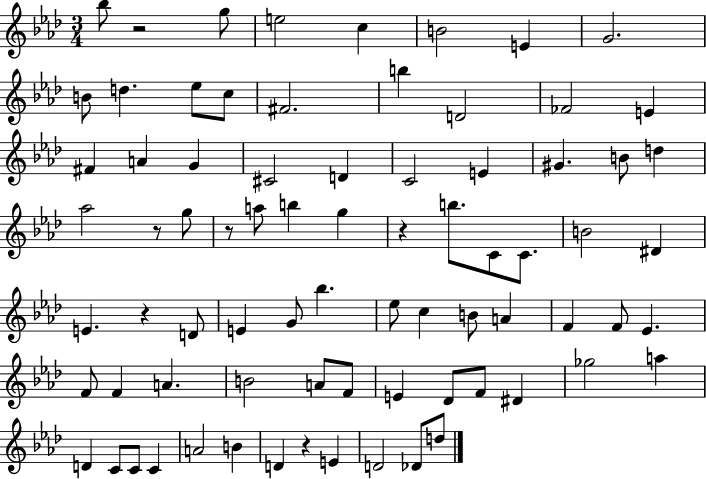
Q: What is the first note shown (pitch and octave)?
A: Bb5